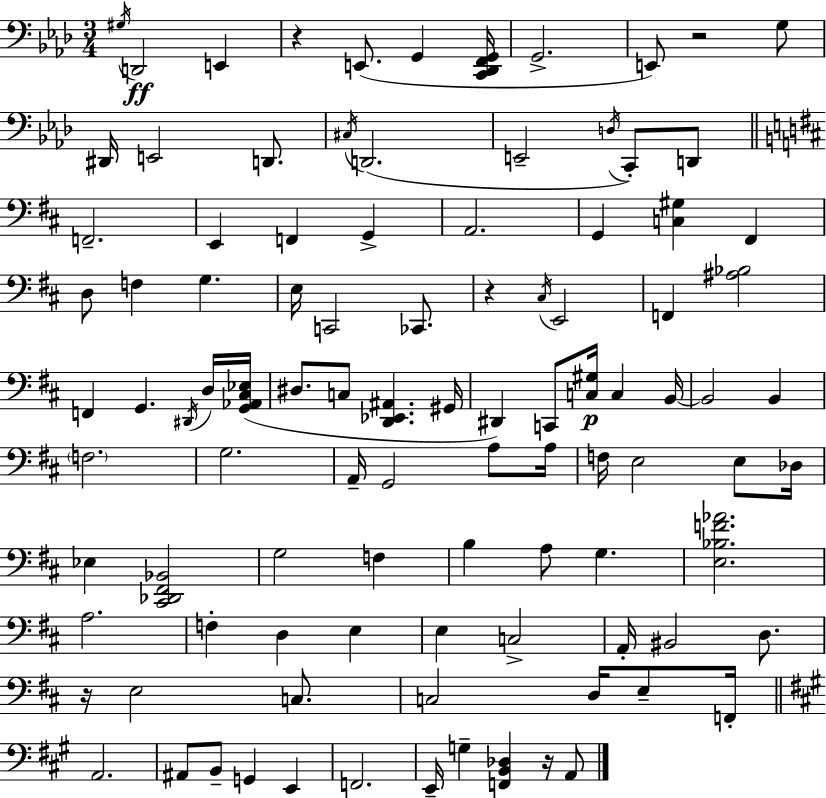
{
  \clef bass
  \numericTimeSignature
  \time 3/4
  \key aes \major
  \acciaccatura { gis16 }\ff d,2 e,4 | r4 e,8.( g,4 <c, des, f, g,>16 | g,2.-> | e,8) r2 g8 | \break dis,16 e,2 d,8. | \acciaccatura { cis16 }( d,2. | e,2-- \acciaccatura { d16 }) c,8-. d,8 | \bar "||" \break \key d \major f,2.-- | e,4 f,4 g,4-> | a,2. | g,4 <c gis>4 fis,4 | \break d8 f4 g4. | e16 c,2 ces,8. | r4 \acciaccatura { cis16 } e,2 | f,4 <ais bes>2 | \break f,4 g,4. \acciaccatura { dis,16 } d16 <g, aes, cis ees>16( | dis8. c8 <d, ees, ais,>4. gis,16 | dis,4) c,8 <c gis>16\p c4 b,16~ | b,2 b,4 | \break \parenthesize f2. | g2. | a,16-- g,2 a8 a16 | f16 e2 e8 des16 | \break ees4 <cis, des, fis, bes,>2 | g2 f4 | b4 a8 g4. | <e bes f' aes'>2. | \break a2. | f4-. d4 e4 | e4 c2-> | a,16-. bis,2 d8. | \break r16 e2 c8. | c2 d16 e8-- f,16-. | \bar "||" \break \key a \major a,2. | ais,8 b,8-- g,4 e,4 | f,2. | e,16-- g4-- <f, b, des>4 r16 a,8 | \break \bar "|."
}